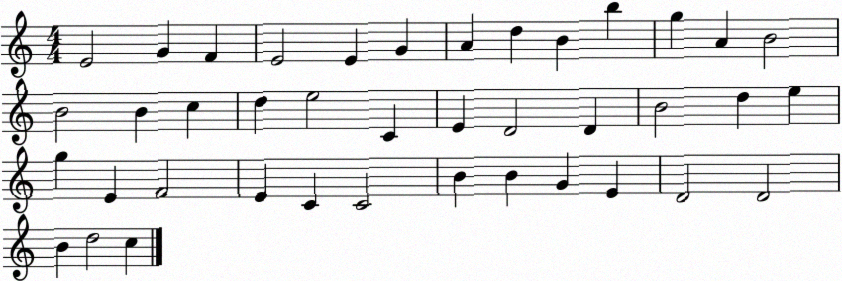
X:1
T:
M:4/4
L:1/8
K:C
E4 G2 F2 | E4 E2 G2 | A2 d2 B2 b2 | g2 A2 B4 |
B4 B2 c2 | d2 e4 C2 | E2 D4 D2 | B4 d2 e2 |
g2 E2 F4 | E2 C2 C4 | B2 B2 G2 E2 | D4 D4 |
B2 d4 c2 |]